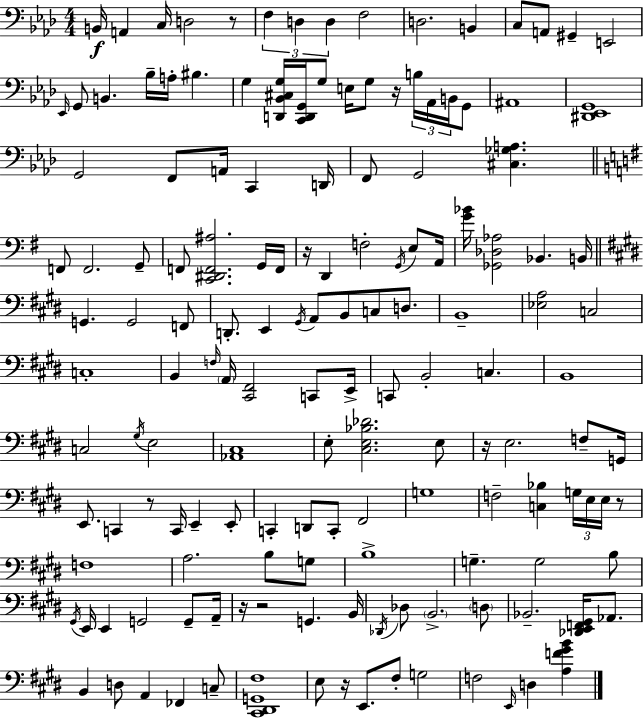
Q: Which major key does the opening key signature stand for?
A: Ab major